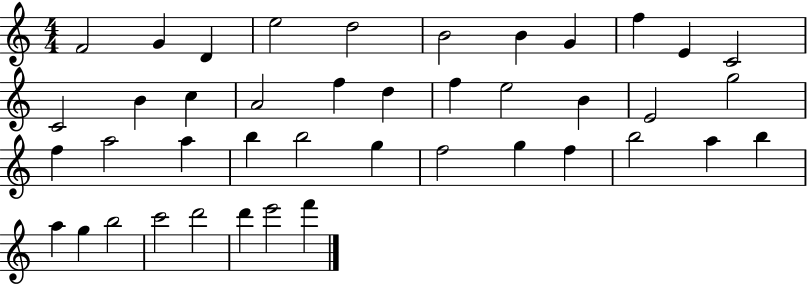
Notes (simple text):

F4/h G4/q D4/q E5/h D5/h B4/h B4/q G4/q F5/q E4/q C4/h C4/h B4/q C5/q A4/h F5/q D5/q F5/q E5/h B4/q E4/h G5/h F5/q A5/h A5/q B5/q B5/h G5/q F5/h G5/q F5/q B5/h A5/q B5/q A5/q G5/q B5/h C6/h D6/h D6/q E6/h F6/q